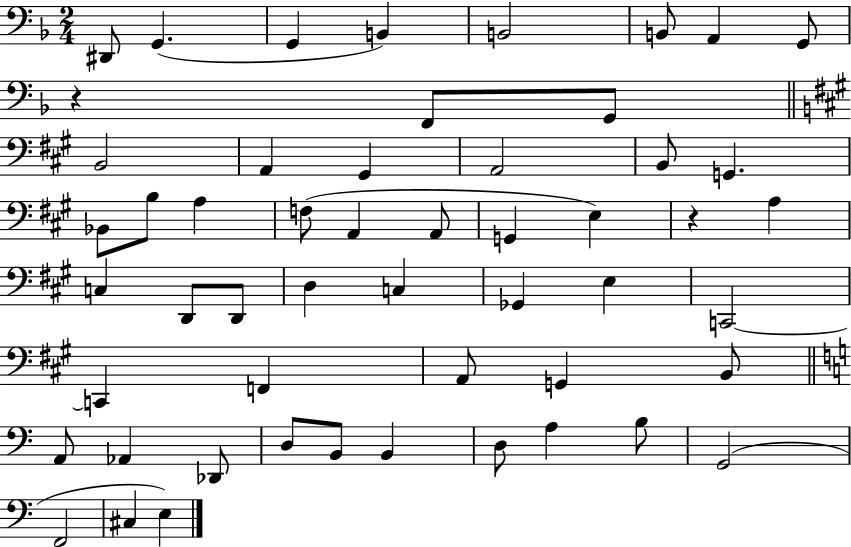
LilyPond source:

{
  \clef bass
  \numericTimeSignature
  \time 2/4
  \key f \major
  dis,8 g,4.( | g,4 b,4) | b,2 | b,8 a,4 g,8 | \break r4 f,8 g,8 | \bar "||" \break \key a \major b,2 | a,4 gis,4 | a,2 | b,8 g,4. | \break bes,8 b8 a4 | f8( a,4 a,8 | g,4 e4) | r4 a4 | \break c4 d,8 d,8 | d4 c4 | ges,4 e4 | c,2~ | \break c,4 f,4 | a,8 g,4 b,8 | \bar "||" \break \key c \major a,8 aes,4 des,8 | d8 b,8 b,4 | d8 a4 b8 | g,2( | \break f,2 | cis4 e4) | \bar "|."
}